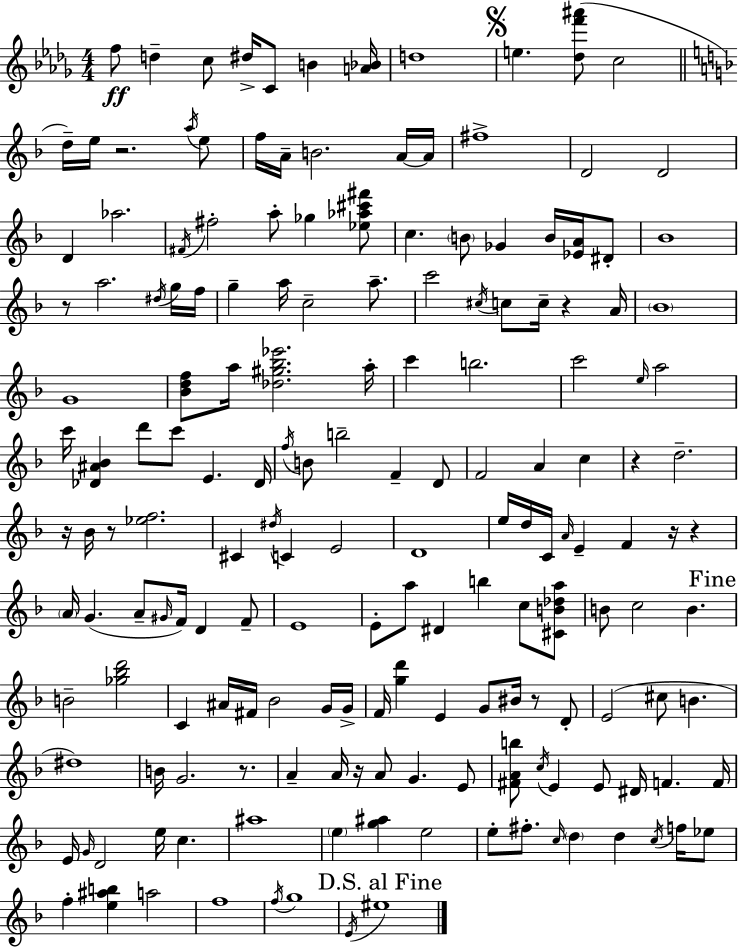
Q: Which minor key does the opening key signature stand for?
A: Bb minor